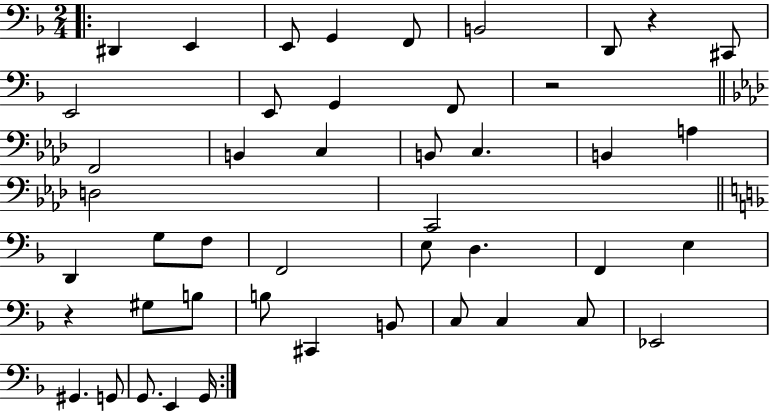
{
  \clef bass
  \numericTimeSignature
  \time 2/4
  \key f \major
  \repeat volta 2 { \bar ".|:" dis,4 e,4 | e,8 g,4 f,8 | b,2 | d,8 r4 cis,8 | \break e,2 | e,8 g,4 f,8 | r2 | \bar "||" \break \key f \minor f,2 | b,4 c4 | b,8 c4. | b,4 a4 | \break d2 | c,2 | \bar "||" \break \key f \major d,4 g8 f8 | f,2 | e8 d4. | f,4 e4 | \break r4 gis8 b8 | b8 cis,4 b,8 | c8 c4 c8 | ees,2 | \break gis,4. g,8 | g,8. e,4 g,16 | }
}